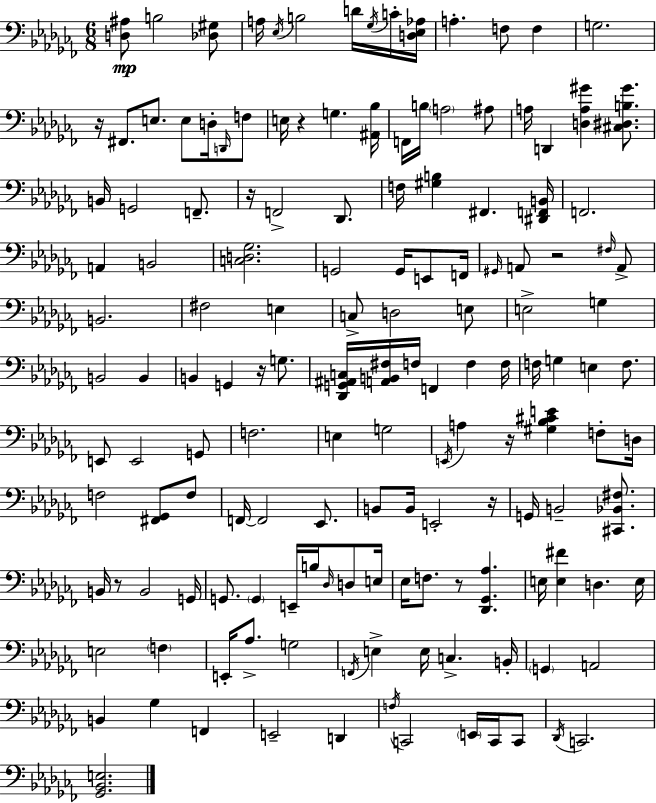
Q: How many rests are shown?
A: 9